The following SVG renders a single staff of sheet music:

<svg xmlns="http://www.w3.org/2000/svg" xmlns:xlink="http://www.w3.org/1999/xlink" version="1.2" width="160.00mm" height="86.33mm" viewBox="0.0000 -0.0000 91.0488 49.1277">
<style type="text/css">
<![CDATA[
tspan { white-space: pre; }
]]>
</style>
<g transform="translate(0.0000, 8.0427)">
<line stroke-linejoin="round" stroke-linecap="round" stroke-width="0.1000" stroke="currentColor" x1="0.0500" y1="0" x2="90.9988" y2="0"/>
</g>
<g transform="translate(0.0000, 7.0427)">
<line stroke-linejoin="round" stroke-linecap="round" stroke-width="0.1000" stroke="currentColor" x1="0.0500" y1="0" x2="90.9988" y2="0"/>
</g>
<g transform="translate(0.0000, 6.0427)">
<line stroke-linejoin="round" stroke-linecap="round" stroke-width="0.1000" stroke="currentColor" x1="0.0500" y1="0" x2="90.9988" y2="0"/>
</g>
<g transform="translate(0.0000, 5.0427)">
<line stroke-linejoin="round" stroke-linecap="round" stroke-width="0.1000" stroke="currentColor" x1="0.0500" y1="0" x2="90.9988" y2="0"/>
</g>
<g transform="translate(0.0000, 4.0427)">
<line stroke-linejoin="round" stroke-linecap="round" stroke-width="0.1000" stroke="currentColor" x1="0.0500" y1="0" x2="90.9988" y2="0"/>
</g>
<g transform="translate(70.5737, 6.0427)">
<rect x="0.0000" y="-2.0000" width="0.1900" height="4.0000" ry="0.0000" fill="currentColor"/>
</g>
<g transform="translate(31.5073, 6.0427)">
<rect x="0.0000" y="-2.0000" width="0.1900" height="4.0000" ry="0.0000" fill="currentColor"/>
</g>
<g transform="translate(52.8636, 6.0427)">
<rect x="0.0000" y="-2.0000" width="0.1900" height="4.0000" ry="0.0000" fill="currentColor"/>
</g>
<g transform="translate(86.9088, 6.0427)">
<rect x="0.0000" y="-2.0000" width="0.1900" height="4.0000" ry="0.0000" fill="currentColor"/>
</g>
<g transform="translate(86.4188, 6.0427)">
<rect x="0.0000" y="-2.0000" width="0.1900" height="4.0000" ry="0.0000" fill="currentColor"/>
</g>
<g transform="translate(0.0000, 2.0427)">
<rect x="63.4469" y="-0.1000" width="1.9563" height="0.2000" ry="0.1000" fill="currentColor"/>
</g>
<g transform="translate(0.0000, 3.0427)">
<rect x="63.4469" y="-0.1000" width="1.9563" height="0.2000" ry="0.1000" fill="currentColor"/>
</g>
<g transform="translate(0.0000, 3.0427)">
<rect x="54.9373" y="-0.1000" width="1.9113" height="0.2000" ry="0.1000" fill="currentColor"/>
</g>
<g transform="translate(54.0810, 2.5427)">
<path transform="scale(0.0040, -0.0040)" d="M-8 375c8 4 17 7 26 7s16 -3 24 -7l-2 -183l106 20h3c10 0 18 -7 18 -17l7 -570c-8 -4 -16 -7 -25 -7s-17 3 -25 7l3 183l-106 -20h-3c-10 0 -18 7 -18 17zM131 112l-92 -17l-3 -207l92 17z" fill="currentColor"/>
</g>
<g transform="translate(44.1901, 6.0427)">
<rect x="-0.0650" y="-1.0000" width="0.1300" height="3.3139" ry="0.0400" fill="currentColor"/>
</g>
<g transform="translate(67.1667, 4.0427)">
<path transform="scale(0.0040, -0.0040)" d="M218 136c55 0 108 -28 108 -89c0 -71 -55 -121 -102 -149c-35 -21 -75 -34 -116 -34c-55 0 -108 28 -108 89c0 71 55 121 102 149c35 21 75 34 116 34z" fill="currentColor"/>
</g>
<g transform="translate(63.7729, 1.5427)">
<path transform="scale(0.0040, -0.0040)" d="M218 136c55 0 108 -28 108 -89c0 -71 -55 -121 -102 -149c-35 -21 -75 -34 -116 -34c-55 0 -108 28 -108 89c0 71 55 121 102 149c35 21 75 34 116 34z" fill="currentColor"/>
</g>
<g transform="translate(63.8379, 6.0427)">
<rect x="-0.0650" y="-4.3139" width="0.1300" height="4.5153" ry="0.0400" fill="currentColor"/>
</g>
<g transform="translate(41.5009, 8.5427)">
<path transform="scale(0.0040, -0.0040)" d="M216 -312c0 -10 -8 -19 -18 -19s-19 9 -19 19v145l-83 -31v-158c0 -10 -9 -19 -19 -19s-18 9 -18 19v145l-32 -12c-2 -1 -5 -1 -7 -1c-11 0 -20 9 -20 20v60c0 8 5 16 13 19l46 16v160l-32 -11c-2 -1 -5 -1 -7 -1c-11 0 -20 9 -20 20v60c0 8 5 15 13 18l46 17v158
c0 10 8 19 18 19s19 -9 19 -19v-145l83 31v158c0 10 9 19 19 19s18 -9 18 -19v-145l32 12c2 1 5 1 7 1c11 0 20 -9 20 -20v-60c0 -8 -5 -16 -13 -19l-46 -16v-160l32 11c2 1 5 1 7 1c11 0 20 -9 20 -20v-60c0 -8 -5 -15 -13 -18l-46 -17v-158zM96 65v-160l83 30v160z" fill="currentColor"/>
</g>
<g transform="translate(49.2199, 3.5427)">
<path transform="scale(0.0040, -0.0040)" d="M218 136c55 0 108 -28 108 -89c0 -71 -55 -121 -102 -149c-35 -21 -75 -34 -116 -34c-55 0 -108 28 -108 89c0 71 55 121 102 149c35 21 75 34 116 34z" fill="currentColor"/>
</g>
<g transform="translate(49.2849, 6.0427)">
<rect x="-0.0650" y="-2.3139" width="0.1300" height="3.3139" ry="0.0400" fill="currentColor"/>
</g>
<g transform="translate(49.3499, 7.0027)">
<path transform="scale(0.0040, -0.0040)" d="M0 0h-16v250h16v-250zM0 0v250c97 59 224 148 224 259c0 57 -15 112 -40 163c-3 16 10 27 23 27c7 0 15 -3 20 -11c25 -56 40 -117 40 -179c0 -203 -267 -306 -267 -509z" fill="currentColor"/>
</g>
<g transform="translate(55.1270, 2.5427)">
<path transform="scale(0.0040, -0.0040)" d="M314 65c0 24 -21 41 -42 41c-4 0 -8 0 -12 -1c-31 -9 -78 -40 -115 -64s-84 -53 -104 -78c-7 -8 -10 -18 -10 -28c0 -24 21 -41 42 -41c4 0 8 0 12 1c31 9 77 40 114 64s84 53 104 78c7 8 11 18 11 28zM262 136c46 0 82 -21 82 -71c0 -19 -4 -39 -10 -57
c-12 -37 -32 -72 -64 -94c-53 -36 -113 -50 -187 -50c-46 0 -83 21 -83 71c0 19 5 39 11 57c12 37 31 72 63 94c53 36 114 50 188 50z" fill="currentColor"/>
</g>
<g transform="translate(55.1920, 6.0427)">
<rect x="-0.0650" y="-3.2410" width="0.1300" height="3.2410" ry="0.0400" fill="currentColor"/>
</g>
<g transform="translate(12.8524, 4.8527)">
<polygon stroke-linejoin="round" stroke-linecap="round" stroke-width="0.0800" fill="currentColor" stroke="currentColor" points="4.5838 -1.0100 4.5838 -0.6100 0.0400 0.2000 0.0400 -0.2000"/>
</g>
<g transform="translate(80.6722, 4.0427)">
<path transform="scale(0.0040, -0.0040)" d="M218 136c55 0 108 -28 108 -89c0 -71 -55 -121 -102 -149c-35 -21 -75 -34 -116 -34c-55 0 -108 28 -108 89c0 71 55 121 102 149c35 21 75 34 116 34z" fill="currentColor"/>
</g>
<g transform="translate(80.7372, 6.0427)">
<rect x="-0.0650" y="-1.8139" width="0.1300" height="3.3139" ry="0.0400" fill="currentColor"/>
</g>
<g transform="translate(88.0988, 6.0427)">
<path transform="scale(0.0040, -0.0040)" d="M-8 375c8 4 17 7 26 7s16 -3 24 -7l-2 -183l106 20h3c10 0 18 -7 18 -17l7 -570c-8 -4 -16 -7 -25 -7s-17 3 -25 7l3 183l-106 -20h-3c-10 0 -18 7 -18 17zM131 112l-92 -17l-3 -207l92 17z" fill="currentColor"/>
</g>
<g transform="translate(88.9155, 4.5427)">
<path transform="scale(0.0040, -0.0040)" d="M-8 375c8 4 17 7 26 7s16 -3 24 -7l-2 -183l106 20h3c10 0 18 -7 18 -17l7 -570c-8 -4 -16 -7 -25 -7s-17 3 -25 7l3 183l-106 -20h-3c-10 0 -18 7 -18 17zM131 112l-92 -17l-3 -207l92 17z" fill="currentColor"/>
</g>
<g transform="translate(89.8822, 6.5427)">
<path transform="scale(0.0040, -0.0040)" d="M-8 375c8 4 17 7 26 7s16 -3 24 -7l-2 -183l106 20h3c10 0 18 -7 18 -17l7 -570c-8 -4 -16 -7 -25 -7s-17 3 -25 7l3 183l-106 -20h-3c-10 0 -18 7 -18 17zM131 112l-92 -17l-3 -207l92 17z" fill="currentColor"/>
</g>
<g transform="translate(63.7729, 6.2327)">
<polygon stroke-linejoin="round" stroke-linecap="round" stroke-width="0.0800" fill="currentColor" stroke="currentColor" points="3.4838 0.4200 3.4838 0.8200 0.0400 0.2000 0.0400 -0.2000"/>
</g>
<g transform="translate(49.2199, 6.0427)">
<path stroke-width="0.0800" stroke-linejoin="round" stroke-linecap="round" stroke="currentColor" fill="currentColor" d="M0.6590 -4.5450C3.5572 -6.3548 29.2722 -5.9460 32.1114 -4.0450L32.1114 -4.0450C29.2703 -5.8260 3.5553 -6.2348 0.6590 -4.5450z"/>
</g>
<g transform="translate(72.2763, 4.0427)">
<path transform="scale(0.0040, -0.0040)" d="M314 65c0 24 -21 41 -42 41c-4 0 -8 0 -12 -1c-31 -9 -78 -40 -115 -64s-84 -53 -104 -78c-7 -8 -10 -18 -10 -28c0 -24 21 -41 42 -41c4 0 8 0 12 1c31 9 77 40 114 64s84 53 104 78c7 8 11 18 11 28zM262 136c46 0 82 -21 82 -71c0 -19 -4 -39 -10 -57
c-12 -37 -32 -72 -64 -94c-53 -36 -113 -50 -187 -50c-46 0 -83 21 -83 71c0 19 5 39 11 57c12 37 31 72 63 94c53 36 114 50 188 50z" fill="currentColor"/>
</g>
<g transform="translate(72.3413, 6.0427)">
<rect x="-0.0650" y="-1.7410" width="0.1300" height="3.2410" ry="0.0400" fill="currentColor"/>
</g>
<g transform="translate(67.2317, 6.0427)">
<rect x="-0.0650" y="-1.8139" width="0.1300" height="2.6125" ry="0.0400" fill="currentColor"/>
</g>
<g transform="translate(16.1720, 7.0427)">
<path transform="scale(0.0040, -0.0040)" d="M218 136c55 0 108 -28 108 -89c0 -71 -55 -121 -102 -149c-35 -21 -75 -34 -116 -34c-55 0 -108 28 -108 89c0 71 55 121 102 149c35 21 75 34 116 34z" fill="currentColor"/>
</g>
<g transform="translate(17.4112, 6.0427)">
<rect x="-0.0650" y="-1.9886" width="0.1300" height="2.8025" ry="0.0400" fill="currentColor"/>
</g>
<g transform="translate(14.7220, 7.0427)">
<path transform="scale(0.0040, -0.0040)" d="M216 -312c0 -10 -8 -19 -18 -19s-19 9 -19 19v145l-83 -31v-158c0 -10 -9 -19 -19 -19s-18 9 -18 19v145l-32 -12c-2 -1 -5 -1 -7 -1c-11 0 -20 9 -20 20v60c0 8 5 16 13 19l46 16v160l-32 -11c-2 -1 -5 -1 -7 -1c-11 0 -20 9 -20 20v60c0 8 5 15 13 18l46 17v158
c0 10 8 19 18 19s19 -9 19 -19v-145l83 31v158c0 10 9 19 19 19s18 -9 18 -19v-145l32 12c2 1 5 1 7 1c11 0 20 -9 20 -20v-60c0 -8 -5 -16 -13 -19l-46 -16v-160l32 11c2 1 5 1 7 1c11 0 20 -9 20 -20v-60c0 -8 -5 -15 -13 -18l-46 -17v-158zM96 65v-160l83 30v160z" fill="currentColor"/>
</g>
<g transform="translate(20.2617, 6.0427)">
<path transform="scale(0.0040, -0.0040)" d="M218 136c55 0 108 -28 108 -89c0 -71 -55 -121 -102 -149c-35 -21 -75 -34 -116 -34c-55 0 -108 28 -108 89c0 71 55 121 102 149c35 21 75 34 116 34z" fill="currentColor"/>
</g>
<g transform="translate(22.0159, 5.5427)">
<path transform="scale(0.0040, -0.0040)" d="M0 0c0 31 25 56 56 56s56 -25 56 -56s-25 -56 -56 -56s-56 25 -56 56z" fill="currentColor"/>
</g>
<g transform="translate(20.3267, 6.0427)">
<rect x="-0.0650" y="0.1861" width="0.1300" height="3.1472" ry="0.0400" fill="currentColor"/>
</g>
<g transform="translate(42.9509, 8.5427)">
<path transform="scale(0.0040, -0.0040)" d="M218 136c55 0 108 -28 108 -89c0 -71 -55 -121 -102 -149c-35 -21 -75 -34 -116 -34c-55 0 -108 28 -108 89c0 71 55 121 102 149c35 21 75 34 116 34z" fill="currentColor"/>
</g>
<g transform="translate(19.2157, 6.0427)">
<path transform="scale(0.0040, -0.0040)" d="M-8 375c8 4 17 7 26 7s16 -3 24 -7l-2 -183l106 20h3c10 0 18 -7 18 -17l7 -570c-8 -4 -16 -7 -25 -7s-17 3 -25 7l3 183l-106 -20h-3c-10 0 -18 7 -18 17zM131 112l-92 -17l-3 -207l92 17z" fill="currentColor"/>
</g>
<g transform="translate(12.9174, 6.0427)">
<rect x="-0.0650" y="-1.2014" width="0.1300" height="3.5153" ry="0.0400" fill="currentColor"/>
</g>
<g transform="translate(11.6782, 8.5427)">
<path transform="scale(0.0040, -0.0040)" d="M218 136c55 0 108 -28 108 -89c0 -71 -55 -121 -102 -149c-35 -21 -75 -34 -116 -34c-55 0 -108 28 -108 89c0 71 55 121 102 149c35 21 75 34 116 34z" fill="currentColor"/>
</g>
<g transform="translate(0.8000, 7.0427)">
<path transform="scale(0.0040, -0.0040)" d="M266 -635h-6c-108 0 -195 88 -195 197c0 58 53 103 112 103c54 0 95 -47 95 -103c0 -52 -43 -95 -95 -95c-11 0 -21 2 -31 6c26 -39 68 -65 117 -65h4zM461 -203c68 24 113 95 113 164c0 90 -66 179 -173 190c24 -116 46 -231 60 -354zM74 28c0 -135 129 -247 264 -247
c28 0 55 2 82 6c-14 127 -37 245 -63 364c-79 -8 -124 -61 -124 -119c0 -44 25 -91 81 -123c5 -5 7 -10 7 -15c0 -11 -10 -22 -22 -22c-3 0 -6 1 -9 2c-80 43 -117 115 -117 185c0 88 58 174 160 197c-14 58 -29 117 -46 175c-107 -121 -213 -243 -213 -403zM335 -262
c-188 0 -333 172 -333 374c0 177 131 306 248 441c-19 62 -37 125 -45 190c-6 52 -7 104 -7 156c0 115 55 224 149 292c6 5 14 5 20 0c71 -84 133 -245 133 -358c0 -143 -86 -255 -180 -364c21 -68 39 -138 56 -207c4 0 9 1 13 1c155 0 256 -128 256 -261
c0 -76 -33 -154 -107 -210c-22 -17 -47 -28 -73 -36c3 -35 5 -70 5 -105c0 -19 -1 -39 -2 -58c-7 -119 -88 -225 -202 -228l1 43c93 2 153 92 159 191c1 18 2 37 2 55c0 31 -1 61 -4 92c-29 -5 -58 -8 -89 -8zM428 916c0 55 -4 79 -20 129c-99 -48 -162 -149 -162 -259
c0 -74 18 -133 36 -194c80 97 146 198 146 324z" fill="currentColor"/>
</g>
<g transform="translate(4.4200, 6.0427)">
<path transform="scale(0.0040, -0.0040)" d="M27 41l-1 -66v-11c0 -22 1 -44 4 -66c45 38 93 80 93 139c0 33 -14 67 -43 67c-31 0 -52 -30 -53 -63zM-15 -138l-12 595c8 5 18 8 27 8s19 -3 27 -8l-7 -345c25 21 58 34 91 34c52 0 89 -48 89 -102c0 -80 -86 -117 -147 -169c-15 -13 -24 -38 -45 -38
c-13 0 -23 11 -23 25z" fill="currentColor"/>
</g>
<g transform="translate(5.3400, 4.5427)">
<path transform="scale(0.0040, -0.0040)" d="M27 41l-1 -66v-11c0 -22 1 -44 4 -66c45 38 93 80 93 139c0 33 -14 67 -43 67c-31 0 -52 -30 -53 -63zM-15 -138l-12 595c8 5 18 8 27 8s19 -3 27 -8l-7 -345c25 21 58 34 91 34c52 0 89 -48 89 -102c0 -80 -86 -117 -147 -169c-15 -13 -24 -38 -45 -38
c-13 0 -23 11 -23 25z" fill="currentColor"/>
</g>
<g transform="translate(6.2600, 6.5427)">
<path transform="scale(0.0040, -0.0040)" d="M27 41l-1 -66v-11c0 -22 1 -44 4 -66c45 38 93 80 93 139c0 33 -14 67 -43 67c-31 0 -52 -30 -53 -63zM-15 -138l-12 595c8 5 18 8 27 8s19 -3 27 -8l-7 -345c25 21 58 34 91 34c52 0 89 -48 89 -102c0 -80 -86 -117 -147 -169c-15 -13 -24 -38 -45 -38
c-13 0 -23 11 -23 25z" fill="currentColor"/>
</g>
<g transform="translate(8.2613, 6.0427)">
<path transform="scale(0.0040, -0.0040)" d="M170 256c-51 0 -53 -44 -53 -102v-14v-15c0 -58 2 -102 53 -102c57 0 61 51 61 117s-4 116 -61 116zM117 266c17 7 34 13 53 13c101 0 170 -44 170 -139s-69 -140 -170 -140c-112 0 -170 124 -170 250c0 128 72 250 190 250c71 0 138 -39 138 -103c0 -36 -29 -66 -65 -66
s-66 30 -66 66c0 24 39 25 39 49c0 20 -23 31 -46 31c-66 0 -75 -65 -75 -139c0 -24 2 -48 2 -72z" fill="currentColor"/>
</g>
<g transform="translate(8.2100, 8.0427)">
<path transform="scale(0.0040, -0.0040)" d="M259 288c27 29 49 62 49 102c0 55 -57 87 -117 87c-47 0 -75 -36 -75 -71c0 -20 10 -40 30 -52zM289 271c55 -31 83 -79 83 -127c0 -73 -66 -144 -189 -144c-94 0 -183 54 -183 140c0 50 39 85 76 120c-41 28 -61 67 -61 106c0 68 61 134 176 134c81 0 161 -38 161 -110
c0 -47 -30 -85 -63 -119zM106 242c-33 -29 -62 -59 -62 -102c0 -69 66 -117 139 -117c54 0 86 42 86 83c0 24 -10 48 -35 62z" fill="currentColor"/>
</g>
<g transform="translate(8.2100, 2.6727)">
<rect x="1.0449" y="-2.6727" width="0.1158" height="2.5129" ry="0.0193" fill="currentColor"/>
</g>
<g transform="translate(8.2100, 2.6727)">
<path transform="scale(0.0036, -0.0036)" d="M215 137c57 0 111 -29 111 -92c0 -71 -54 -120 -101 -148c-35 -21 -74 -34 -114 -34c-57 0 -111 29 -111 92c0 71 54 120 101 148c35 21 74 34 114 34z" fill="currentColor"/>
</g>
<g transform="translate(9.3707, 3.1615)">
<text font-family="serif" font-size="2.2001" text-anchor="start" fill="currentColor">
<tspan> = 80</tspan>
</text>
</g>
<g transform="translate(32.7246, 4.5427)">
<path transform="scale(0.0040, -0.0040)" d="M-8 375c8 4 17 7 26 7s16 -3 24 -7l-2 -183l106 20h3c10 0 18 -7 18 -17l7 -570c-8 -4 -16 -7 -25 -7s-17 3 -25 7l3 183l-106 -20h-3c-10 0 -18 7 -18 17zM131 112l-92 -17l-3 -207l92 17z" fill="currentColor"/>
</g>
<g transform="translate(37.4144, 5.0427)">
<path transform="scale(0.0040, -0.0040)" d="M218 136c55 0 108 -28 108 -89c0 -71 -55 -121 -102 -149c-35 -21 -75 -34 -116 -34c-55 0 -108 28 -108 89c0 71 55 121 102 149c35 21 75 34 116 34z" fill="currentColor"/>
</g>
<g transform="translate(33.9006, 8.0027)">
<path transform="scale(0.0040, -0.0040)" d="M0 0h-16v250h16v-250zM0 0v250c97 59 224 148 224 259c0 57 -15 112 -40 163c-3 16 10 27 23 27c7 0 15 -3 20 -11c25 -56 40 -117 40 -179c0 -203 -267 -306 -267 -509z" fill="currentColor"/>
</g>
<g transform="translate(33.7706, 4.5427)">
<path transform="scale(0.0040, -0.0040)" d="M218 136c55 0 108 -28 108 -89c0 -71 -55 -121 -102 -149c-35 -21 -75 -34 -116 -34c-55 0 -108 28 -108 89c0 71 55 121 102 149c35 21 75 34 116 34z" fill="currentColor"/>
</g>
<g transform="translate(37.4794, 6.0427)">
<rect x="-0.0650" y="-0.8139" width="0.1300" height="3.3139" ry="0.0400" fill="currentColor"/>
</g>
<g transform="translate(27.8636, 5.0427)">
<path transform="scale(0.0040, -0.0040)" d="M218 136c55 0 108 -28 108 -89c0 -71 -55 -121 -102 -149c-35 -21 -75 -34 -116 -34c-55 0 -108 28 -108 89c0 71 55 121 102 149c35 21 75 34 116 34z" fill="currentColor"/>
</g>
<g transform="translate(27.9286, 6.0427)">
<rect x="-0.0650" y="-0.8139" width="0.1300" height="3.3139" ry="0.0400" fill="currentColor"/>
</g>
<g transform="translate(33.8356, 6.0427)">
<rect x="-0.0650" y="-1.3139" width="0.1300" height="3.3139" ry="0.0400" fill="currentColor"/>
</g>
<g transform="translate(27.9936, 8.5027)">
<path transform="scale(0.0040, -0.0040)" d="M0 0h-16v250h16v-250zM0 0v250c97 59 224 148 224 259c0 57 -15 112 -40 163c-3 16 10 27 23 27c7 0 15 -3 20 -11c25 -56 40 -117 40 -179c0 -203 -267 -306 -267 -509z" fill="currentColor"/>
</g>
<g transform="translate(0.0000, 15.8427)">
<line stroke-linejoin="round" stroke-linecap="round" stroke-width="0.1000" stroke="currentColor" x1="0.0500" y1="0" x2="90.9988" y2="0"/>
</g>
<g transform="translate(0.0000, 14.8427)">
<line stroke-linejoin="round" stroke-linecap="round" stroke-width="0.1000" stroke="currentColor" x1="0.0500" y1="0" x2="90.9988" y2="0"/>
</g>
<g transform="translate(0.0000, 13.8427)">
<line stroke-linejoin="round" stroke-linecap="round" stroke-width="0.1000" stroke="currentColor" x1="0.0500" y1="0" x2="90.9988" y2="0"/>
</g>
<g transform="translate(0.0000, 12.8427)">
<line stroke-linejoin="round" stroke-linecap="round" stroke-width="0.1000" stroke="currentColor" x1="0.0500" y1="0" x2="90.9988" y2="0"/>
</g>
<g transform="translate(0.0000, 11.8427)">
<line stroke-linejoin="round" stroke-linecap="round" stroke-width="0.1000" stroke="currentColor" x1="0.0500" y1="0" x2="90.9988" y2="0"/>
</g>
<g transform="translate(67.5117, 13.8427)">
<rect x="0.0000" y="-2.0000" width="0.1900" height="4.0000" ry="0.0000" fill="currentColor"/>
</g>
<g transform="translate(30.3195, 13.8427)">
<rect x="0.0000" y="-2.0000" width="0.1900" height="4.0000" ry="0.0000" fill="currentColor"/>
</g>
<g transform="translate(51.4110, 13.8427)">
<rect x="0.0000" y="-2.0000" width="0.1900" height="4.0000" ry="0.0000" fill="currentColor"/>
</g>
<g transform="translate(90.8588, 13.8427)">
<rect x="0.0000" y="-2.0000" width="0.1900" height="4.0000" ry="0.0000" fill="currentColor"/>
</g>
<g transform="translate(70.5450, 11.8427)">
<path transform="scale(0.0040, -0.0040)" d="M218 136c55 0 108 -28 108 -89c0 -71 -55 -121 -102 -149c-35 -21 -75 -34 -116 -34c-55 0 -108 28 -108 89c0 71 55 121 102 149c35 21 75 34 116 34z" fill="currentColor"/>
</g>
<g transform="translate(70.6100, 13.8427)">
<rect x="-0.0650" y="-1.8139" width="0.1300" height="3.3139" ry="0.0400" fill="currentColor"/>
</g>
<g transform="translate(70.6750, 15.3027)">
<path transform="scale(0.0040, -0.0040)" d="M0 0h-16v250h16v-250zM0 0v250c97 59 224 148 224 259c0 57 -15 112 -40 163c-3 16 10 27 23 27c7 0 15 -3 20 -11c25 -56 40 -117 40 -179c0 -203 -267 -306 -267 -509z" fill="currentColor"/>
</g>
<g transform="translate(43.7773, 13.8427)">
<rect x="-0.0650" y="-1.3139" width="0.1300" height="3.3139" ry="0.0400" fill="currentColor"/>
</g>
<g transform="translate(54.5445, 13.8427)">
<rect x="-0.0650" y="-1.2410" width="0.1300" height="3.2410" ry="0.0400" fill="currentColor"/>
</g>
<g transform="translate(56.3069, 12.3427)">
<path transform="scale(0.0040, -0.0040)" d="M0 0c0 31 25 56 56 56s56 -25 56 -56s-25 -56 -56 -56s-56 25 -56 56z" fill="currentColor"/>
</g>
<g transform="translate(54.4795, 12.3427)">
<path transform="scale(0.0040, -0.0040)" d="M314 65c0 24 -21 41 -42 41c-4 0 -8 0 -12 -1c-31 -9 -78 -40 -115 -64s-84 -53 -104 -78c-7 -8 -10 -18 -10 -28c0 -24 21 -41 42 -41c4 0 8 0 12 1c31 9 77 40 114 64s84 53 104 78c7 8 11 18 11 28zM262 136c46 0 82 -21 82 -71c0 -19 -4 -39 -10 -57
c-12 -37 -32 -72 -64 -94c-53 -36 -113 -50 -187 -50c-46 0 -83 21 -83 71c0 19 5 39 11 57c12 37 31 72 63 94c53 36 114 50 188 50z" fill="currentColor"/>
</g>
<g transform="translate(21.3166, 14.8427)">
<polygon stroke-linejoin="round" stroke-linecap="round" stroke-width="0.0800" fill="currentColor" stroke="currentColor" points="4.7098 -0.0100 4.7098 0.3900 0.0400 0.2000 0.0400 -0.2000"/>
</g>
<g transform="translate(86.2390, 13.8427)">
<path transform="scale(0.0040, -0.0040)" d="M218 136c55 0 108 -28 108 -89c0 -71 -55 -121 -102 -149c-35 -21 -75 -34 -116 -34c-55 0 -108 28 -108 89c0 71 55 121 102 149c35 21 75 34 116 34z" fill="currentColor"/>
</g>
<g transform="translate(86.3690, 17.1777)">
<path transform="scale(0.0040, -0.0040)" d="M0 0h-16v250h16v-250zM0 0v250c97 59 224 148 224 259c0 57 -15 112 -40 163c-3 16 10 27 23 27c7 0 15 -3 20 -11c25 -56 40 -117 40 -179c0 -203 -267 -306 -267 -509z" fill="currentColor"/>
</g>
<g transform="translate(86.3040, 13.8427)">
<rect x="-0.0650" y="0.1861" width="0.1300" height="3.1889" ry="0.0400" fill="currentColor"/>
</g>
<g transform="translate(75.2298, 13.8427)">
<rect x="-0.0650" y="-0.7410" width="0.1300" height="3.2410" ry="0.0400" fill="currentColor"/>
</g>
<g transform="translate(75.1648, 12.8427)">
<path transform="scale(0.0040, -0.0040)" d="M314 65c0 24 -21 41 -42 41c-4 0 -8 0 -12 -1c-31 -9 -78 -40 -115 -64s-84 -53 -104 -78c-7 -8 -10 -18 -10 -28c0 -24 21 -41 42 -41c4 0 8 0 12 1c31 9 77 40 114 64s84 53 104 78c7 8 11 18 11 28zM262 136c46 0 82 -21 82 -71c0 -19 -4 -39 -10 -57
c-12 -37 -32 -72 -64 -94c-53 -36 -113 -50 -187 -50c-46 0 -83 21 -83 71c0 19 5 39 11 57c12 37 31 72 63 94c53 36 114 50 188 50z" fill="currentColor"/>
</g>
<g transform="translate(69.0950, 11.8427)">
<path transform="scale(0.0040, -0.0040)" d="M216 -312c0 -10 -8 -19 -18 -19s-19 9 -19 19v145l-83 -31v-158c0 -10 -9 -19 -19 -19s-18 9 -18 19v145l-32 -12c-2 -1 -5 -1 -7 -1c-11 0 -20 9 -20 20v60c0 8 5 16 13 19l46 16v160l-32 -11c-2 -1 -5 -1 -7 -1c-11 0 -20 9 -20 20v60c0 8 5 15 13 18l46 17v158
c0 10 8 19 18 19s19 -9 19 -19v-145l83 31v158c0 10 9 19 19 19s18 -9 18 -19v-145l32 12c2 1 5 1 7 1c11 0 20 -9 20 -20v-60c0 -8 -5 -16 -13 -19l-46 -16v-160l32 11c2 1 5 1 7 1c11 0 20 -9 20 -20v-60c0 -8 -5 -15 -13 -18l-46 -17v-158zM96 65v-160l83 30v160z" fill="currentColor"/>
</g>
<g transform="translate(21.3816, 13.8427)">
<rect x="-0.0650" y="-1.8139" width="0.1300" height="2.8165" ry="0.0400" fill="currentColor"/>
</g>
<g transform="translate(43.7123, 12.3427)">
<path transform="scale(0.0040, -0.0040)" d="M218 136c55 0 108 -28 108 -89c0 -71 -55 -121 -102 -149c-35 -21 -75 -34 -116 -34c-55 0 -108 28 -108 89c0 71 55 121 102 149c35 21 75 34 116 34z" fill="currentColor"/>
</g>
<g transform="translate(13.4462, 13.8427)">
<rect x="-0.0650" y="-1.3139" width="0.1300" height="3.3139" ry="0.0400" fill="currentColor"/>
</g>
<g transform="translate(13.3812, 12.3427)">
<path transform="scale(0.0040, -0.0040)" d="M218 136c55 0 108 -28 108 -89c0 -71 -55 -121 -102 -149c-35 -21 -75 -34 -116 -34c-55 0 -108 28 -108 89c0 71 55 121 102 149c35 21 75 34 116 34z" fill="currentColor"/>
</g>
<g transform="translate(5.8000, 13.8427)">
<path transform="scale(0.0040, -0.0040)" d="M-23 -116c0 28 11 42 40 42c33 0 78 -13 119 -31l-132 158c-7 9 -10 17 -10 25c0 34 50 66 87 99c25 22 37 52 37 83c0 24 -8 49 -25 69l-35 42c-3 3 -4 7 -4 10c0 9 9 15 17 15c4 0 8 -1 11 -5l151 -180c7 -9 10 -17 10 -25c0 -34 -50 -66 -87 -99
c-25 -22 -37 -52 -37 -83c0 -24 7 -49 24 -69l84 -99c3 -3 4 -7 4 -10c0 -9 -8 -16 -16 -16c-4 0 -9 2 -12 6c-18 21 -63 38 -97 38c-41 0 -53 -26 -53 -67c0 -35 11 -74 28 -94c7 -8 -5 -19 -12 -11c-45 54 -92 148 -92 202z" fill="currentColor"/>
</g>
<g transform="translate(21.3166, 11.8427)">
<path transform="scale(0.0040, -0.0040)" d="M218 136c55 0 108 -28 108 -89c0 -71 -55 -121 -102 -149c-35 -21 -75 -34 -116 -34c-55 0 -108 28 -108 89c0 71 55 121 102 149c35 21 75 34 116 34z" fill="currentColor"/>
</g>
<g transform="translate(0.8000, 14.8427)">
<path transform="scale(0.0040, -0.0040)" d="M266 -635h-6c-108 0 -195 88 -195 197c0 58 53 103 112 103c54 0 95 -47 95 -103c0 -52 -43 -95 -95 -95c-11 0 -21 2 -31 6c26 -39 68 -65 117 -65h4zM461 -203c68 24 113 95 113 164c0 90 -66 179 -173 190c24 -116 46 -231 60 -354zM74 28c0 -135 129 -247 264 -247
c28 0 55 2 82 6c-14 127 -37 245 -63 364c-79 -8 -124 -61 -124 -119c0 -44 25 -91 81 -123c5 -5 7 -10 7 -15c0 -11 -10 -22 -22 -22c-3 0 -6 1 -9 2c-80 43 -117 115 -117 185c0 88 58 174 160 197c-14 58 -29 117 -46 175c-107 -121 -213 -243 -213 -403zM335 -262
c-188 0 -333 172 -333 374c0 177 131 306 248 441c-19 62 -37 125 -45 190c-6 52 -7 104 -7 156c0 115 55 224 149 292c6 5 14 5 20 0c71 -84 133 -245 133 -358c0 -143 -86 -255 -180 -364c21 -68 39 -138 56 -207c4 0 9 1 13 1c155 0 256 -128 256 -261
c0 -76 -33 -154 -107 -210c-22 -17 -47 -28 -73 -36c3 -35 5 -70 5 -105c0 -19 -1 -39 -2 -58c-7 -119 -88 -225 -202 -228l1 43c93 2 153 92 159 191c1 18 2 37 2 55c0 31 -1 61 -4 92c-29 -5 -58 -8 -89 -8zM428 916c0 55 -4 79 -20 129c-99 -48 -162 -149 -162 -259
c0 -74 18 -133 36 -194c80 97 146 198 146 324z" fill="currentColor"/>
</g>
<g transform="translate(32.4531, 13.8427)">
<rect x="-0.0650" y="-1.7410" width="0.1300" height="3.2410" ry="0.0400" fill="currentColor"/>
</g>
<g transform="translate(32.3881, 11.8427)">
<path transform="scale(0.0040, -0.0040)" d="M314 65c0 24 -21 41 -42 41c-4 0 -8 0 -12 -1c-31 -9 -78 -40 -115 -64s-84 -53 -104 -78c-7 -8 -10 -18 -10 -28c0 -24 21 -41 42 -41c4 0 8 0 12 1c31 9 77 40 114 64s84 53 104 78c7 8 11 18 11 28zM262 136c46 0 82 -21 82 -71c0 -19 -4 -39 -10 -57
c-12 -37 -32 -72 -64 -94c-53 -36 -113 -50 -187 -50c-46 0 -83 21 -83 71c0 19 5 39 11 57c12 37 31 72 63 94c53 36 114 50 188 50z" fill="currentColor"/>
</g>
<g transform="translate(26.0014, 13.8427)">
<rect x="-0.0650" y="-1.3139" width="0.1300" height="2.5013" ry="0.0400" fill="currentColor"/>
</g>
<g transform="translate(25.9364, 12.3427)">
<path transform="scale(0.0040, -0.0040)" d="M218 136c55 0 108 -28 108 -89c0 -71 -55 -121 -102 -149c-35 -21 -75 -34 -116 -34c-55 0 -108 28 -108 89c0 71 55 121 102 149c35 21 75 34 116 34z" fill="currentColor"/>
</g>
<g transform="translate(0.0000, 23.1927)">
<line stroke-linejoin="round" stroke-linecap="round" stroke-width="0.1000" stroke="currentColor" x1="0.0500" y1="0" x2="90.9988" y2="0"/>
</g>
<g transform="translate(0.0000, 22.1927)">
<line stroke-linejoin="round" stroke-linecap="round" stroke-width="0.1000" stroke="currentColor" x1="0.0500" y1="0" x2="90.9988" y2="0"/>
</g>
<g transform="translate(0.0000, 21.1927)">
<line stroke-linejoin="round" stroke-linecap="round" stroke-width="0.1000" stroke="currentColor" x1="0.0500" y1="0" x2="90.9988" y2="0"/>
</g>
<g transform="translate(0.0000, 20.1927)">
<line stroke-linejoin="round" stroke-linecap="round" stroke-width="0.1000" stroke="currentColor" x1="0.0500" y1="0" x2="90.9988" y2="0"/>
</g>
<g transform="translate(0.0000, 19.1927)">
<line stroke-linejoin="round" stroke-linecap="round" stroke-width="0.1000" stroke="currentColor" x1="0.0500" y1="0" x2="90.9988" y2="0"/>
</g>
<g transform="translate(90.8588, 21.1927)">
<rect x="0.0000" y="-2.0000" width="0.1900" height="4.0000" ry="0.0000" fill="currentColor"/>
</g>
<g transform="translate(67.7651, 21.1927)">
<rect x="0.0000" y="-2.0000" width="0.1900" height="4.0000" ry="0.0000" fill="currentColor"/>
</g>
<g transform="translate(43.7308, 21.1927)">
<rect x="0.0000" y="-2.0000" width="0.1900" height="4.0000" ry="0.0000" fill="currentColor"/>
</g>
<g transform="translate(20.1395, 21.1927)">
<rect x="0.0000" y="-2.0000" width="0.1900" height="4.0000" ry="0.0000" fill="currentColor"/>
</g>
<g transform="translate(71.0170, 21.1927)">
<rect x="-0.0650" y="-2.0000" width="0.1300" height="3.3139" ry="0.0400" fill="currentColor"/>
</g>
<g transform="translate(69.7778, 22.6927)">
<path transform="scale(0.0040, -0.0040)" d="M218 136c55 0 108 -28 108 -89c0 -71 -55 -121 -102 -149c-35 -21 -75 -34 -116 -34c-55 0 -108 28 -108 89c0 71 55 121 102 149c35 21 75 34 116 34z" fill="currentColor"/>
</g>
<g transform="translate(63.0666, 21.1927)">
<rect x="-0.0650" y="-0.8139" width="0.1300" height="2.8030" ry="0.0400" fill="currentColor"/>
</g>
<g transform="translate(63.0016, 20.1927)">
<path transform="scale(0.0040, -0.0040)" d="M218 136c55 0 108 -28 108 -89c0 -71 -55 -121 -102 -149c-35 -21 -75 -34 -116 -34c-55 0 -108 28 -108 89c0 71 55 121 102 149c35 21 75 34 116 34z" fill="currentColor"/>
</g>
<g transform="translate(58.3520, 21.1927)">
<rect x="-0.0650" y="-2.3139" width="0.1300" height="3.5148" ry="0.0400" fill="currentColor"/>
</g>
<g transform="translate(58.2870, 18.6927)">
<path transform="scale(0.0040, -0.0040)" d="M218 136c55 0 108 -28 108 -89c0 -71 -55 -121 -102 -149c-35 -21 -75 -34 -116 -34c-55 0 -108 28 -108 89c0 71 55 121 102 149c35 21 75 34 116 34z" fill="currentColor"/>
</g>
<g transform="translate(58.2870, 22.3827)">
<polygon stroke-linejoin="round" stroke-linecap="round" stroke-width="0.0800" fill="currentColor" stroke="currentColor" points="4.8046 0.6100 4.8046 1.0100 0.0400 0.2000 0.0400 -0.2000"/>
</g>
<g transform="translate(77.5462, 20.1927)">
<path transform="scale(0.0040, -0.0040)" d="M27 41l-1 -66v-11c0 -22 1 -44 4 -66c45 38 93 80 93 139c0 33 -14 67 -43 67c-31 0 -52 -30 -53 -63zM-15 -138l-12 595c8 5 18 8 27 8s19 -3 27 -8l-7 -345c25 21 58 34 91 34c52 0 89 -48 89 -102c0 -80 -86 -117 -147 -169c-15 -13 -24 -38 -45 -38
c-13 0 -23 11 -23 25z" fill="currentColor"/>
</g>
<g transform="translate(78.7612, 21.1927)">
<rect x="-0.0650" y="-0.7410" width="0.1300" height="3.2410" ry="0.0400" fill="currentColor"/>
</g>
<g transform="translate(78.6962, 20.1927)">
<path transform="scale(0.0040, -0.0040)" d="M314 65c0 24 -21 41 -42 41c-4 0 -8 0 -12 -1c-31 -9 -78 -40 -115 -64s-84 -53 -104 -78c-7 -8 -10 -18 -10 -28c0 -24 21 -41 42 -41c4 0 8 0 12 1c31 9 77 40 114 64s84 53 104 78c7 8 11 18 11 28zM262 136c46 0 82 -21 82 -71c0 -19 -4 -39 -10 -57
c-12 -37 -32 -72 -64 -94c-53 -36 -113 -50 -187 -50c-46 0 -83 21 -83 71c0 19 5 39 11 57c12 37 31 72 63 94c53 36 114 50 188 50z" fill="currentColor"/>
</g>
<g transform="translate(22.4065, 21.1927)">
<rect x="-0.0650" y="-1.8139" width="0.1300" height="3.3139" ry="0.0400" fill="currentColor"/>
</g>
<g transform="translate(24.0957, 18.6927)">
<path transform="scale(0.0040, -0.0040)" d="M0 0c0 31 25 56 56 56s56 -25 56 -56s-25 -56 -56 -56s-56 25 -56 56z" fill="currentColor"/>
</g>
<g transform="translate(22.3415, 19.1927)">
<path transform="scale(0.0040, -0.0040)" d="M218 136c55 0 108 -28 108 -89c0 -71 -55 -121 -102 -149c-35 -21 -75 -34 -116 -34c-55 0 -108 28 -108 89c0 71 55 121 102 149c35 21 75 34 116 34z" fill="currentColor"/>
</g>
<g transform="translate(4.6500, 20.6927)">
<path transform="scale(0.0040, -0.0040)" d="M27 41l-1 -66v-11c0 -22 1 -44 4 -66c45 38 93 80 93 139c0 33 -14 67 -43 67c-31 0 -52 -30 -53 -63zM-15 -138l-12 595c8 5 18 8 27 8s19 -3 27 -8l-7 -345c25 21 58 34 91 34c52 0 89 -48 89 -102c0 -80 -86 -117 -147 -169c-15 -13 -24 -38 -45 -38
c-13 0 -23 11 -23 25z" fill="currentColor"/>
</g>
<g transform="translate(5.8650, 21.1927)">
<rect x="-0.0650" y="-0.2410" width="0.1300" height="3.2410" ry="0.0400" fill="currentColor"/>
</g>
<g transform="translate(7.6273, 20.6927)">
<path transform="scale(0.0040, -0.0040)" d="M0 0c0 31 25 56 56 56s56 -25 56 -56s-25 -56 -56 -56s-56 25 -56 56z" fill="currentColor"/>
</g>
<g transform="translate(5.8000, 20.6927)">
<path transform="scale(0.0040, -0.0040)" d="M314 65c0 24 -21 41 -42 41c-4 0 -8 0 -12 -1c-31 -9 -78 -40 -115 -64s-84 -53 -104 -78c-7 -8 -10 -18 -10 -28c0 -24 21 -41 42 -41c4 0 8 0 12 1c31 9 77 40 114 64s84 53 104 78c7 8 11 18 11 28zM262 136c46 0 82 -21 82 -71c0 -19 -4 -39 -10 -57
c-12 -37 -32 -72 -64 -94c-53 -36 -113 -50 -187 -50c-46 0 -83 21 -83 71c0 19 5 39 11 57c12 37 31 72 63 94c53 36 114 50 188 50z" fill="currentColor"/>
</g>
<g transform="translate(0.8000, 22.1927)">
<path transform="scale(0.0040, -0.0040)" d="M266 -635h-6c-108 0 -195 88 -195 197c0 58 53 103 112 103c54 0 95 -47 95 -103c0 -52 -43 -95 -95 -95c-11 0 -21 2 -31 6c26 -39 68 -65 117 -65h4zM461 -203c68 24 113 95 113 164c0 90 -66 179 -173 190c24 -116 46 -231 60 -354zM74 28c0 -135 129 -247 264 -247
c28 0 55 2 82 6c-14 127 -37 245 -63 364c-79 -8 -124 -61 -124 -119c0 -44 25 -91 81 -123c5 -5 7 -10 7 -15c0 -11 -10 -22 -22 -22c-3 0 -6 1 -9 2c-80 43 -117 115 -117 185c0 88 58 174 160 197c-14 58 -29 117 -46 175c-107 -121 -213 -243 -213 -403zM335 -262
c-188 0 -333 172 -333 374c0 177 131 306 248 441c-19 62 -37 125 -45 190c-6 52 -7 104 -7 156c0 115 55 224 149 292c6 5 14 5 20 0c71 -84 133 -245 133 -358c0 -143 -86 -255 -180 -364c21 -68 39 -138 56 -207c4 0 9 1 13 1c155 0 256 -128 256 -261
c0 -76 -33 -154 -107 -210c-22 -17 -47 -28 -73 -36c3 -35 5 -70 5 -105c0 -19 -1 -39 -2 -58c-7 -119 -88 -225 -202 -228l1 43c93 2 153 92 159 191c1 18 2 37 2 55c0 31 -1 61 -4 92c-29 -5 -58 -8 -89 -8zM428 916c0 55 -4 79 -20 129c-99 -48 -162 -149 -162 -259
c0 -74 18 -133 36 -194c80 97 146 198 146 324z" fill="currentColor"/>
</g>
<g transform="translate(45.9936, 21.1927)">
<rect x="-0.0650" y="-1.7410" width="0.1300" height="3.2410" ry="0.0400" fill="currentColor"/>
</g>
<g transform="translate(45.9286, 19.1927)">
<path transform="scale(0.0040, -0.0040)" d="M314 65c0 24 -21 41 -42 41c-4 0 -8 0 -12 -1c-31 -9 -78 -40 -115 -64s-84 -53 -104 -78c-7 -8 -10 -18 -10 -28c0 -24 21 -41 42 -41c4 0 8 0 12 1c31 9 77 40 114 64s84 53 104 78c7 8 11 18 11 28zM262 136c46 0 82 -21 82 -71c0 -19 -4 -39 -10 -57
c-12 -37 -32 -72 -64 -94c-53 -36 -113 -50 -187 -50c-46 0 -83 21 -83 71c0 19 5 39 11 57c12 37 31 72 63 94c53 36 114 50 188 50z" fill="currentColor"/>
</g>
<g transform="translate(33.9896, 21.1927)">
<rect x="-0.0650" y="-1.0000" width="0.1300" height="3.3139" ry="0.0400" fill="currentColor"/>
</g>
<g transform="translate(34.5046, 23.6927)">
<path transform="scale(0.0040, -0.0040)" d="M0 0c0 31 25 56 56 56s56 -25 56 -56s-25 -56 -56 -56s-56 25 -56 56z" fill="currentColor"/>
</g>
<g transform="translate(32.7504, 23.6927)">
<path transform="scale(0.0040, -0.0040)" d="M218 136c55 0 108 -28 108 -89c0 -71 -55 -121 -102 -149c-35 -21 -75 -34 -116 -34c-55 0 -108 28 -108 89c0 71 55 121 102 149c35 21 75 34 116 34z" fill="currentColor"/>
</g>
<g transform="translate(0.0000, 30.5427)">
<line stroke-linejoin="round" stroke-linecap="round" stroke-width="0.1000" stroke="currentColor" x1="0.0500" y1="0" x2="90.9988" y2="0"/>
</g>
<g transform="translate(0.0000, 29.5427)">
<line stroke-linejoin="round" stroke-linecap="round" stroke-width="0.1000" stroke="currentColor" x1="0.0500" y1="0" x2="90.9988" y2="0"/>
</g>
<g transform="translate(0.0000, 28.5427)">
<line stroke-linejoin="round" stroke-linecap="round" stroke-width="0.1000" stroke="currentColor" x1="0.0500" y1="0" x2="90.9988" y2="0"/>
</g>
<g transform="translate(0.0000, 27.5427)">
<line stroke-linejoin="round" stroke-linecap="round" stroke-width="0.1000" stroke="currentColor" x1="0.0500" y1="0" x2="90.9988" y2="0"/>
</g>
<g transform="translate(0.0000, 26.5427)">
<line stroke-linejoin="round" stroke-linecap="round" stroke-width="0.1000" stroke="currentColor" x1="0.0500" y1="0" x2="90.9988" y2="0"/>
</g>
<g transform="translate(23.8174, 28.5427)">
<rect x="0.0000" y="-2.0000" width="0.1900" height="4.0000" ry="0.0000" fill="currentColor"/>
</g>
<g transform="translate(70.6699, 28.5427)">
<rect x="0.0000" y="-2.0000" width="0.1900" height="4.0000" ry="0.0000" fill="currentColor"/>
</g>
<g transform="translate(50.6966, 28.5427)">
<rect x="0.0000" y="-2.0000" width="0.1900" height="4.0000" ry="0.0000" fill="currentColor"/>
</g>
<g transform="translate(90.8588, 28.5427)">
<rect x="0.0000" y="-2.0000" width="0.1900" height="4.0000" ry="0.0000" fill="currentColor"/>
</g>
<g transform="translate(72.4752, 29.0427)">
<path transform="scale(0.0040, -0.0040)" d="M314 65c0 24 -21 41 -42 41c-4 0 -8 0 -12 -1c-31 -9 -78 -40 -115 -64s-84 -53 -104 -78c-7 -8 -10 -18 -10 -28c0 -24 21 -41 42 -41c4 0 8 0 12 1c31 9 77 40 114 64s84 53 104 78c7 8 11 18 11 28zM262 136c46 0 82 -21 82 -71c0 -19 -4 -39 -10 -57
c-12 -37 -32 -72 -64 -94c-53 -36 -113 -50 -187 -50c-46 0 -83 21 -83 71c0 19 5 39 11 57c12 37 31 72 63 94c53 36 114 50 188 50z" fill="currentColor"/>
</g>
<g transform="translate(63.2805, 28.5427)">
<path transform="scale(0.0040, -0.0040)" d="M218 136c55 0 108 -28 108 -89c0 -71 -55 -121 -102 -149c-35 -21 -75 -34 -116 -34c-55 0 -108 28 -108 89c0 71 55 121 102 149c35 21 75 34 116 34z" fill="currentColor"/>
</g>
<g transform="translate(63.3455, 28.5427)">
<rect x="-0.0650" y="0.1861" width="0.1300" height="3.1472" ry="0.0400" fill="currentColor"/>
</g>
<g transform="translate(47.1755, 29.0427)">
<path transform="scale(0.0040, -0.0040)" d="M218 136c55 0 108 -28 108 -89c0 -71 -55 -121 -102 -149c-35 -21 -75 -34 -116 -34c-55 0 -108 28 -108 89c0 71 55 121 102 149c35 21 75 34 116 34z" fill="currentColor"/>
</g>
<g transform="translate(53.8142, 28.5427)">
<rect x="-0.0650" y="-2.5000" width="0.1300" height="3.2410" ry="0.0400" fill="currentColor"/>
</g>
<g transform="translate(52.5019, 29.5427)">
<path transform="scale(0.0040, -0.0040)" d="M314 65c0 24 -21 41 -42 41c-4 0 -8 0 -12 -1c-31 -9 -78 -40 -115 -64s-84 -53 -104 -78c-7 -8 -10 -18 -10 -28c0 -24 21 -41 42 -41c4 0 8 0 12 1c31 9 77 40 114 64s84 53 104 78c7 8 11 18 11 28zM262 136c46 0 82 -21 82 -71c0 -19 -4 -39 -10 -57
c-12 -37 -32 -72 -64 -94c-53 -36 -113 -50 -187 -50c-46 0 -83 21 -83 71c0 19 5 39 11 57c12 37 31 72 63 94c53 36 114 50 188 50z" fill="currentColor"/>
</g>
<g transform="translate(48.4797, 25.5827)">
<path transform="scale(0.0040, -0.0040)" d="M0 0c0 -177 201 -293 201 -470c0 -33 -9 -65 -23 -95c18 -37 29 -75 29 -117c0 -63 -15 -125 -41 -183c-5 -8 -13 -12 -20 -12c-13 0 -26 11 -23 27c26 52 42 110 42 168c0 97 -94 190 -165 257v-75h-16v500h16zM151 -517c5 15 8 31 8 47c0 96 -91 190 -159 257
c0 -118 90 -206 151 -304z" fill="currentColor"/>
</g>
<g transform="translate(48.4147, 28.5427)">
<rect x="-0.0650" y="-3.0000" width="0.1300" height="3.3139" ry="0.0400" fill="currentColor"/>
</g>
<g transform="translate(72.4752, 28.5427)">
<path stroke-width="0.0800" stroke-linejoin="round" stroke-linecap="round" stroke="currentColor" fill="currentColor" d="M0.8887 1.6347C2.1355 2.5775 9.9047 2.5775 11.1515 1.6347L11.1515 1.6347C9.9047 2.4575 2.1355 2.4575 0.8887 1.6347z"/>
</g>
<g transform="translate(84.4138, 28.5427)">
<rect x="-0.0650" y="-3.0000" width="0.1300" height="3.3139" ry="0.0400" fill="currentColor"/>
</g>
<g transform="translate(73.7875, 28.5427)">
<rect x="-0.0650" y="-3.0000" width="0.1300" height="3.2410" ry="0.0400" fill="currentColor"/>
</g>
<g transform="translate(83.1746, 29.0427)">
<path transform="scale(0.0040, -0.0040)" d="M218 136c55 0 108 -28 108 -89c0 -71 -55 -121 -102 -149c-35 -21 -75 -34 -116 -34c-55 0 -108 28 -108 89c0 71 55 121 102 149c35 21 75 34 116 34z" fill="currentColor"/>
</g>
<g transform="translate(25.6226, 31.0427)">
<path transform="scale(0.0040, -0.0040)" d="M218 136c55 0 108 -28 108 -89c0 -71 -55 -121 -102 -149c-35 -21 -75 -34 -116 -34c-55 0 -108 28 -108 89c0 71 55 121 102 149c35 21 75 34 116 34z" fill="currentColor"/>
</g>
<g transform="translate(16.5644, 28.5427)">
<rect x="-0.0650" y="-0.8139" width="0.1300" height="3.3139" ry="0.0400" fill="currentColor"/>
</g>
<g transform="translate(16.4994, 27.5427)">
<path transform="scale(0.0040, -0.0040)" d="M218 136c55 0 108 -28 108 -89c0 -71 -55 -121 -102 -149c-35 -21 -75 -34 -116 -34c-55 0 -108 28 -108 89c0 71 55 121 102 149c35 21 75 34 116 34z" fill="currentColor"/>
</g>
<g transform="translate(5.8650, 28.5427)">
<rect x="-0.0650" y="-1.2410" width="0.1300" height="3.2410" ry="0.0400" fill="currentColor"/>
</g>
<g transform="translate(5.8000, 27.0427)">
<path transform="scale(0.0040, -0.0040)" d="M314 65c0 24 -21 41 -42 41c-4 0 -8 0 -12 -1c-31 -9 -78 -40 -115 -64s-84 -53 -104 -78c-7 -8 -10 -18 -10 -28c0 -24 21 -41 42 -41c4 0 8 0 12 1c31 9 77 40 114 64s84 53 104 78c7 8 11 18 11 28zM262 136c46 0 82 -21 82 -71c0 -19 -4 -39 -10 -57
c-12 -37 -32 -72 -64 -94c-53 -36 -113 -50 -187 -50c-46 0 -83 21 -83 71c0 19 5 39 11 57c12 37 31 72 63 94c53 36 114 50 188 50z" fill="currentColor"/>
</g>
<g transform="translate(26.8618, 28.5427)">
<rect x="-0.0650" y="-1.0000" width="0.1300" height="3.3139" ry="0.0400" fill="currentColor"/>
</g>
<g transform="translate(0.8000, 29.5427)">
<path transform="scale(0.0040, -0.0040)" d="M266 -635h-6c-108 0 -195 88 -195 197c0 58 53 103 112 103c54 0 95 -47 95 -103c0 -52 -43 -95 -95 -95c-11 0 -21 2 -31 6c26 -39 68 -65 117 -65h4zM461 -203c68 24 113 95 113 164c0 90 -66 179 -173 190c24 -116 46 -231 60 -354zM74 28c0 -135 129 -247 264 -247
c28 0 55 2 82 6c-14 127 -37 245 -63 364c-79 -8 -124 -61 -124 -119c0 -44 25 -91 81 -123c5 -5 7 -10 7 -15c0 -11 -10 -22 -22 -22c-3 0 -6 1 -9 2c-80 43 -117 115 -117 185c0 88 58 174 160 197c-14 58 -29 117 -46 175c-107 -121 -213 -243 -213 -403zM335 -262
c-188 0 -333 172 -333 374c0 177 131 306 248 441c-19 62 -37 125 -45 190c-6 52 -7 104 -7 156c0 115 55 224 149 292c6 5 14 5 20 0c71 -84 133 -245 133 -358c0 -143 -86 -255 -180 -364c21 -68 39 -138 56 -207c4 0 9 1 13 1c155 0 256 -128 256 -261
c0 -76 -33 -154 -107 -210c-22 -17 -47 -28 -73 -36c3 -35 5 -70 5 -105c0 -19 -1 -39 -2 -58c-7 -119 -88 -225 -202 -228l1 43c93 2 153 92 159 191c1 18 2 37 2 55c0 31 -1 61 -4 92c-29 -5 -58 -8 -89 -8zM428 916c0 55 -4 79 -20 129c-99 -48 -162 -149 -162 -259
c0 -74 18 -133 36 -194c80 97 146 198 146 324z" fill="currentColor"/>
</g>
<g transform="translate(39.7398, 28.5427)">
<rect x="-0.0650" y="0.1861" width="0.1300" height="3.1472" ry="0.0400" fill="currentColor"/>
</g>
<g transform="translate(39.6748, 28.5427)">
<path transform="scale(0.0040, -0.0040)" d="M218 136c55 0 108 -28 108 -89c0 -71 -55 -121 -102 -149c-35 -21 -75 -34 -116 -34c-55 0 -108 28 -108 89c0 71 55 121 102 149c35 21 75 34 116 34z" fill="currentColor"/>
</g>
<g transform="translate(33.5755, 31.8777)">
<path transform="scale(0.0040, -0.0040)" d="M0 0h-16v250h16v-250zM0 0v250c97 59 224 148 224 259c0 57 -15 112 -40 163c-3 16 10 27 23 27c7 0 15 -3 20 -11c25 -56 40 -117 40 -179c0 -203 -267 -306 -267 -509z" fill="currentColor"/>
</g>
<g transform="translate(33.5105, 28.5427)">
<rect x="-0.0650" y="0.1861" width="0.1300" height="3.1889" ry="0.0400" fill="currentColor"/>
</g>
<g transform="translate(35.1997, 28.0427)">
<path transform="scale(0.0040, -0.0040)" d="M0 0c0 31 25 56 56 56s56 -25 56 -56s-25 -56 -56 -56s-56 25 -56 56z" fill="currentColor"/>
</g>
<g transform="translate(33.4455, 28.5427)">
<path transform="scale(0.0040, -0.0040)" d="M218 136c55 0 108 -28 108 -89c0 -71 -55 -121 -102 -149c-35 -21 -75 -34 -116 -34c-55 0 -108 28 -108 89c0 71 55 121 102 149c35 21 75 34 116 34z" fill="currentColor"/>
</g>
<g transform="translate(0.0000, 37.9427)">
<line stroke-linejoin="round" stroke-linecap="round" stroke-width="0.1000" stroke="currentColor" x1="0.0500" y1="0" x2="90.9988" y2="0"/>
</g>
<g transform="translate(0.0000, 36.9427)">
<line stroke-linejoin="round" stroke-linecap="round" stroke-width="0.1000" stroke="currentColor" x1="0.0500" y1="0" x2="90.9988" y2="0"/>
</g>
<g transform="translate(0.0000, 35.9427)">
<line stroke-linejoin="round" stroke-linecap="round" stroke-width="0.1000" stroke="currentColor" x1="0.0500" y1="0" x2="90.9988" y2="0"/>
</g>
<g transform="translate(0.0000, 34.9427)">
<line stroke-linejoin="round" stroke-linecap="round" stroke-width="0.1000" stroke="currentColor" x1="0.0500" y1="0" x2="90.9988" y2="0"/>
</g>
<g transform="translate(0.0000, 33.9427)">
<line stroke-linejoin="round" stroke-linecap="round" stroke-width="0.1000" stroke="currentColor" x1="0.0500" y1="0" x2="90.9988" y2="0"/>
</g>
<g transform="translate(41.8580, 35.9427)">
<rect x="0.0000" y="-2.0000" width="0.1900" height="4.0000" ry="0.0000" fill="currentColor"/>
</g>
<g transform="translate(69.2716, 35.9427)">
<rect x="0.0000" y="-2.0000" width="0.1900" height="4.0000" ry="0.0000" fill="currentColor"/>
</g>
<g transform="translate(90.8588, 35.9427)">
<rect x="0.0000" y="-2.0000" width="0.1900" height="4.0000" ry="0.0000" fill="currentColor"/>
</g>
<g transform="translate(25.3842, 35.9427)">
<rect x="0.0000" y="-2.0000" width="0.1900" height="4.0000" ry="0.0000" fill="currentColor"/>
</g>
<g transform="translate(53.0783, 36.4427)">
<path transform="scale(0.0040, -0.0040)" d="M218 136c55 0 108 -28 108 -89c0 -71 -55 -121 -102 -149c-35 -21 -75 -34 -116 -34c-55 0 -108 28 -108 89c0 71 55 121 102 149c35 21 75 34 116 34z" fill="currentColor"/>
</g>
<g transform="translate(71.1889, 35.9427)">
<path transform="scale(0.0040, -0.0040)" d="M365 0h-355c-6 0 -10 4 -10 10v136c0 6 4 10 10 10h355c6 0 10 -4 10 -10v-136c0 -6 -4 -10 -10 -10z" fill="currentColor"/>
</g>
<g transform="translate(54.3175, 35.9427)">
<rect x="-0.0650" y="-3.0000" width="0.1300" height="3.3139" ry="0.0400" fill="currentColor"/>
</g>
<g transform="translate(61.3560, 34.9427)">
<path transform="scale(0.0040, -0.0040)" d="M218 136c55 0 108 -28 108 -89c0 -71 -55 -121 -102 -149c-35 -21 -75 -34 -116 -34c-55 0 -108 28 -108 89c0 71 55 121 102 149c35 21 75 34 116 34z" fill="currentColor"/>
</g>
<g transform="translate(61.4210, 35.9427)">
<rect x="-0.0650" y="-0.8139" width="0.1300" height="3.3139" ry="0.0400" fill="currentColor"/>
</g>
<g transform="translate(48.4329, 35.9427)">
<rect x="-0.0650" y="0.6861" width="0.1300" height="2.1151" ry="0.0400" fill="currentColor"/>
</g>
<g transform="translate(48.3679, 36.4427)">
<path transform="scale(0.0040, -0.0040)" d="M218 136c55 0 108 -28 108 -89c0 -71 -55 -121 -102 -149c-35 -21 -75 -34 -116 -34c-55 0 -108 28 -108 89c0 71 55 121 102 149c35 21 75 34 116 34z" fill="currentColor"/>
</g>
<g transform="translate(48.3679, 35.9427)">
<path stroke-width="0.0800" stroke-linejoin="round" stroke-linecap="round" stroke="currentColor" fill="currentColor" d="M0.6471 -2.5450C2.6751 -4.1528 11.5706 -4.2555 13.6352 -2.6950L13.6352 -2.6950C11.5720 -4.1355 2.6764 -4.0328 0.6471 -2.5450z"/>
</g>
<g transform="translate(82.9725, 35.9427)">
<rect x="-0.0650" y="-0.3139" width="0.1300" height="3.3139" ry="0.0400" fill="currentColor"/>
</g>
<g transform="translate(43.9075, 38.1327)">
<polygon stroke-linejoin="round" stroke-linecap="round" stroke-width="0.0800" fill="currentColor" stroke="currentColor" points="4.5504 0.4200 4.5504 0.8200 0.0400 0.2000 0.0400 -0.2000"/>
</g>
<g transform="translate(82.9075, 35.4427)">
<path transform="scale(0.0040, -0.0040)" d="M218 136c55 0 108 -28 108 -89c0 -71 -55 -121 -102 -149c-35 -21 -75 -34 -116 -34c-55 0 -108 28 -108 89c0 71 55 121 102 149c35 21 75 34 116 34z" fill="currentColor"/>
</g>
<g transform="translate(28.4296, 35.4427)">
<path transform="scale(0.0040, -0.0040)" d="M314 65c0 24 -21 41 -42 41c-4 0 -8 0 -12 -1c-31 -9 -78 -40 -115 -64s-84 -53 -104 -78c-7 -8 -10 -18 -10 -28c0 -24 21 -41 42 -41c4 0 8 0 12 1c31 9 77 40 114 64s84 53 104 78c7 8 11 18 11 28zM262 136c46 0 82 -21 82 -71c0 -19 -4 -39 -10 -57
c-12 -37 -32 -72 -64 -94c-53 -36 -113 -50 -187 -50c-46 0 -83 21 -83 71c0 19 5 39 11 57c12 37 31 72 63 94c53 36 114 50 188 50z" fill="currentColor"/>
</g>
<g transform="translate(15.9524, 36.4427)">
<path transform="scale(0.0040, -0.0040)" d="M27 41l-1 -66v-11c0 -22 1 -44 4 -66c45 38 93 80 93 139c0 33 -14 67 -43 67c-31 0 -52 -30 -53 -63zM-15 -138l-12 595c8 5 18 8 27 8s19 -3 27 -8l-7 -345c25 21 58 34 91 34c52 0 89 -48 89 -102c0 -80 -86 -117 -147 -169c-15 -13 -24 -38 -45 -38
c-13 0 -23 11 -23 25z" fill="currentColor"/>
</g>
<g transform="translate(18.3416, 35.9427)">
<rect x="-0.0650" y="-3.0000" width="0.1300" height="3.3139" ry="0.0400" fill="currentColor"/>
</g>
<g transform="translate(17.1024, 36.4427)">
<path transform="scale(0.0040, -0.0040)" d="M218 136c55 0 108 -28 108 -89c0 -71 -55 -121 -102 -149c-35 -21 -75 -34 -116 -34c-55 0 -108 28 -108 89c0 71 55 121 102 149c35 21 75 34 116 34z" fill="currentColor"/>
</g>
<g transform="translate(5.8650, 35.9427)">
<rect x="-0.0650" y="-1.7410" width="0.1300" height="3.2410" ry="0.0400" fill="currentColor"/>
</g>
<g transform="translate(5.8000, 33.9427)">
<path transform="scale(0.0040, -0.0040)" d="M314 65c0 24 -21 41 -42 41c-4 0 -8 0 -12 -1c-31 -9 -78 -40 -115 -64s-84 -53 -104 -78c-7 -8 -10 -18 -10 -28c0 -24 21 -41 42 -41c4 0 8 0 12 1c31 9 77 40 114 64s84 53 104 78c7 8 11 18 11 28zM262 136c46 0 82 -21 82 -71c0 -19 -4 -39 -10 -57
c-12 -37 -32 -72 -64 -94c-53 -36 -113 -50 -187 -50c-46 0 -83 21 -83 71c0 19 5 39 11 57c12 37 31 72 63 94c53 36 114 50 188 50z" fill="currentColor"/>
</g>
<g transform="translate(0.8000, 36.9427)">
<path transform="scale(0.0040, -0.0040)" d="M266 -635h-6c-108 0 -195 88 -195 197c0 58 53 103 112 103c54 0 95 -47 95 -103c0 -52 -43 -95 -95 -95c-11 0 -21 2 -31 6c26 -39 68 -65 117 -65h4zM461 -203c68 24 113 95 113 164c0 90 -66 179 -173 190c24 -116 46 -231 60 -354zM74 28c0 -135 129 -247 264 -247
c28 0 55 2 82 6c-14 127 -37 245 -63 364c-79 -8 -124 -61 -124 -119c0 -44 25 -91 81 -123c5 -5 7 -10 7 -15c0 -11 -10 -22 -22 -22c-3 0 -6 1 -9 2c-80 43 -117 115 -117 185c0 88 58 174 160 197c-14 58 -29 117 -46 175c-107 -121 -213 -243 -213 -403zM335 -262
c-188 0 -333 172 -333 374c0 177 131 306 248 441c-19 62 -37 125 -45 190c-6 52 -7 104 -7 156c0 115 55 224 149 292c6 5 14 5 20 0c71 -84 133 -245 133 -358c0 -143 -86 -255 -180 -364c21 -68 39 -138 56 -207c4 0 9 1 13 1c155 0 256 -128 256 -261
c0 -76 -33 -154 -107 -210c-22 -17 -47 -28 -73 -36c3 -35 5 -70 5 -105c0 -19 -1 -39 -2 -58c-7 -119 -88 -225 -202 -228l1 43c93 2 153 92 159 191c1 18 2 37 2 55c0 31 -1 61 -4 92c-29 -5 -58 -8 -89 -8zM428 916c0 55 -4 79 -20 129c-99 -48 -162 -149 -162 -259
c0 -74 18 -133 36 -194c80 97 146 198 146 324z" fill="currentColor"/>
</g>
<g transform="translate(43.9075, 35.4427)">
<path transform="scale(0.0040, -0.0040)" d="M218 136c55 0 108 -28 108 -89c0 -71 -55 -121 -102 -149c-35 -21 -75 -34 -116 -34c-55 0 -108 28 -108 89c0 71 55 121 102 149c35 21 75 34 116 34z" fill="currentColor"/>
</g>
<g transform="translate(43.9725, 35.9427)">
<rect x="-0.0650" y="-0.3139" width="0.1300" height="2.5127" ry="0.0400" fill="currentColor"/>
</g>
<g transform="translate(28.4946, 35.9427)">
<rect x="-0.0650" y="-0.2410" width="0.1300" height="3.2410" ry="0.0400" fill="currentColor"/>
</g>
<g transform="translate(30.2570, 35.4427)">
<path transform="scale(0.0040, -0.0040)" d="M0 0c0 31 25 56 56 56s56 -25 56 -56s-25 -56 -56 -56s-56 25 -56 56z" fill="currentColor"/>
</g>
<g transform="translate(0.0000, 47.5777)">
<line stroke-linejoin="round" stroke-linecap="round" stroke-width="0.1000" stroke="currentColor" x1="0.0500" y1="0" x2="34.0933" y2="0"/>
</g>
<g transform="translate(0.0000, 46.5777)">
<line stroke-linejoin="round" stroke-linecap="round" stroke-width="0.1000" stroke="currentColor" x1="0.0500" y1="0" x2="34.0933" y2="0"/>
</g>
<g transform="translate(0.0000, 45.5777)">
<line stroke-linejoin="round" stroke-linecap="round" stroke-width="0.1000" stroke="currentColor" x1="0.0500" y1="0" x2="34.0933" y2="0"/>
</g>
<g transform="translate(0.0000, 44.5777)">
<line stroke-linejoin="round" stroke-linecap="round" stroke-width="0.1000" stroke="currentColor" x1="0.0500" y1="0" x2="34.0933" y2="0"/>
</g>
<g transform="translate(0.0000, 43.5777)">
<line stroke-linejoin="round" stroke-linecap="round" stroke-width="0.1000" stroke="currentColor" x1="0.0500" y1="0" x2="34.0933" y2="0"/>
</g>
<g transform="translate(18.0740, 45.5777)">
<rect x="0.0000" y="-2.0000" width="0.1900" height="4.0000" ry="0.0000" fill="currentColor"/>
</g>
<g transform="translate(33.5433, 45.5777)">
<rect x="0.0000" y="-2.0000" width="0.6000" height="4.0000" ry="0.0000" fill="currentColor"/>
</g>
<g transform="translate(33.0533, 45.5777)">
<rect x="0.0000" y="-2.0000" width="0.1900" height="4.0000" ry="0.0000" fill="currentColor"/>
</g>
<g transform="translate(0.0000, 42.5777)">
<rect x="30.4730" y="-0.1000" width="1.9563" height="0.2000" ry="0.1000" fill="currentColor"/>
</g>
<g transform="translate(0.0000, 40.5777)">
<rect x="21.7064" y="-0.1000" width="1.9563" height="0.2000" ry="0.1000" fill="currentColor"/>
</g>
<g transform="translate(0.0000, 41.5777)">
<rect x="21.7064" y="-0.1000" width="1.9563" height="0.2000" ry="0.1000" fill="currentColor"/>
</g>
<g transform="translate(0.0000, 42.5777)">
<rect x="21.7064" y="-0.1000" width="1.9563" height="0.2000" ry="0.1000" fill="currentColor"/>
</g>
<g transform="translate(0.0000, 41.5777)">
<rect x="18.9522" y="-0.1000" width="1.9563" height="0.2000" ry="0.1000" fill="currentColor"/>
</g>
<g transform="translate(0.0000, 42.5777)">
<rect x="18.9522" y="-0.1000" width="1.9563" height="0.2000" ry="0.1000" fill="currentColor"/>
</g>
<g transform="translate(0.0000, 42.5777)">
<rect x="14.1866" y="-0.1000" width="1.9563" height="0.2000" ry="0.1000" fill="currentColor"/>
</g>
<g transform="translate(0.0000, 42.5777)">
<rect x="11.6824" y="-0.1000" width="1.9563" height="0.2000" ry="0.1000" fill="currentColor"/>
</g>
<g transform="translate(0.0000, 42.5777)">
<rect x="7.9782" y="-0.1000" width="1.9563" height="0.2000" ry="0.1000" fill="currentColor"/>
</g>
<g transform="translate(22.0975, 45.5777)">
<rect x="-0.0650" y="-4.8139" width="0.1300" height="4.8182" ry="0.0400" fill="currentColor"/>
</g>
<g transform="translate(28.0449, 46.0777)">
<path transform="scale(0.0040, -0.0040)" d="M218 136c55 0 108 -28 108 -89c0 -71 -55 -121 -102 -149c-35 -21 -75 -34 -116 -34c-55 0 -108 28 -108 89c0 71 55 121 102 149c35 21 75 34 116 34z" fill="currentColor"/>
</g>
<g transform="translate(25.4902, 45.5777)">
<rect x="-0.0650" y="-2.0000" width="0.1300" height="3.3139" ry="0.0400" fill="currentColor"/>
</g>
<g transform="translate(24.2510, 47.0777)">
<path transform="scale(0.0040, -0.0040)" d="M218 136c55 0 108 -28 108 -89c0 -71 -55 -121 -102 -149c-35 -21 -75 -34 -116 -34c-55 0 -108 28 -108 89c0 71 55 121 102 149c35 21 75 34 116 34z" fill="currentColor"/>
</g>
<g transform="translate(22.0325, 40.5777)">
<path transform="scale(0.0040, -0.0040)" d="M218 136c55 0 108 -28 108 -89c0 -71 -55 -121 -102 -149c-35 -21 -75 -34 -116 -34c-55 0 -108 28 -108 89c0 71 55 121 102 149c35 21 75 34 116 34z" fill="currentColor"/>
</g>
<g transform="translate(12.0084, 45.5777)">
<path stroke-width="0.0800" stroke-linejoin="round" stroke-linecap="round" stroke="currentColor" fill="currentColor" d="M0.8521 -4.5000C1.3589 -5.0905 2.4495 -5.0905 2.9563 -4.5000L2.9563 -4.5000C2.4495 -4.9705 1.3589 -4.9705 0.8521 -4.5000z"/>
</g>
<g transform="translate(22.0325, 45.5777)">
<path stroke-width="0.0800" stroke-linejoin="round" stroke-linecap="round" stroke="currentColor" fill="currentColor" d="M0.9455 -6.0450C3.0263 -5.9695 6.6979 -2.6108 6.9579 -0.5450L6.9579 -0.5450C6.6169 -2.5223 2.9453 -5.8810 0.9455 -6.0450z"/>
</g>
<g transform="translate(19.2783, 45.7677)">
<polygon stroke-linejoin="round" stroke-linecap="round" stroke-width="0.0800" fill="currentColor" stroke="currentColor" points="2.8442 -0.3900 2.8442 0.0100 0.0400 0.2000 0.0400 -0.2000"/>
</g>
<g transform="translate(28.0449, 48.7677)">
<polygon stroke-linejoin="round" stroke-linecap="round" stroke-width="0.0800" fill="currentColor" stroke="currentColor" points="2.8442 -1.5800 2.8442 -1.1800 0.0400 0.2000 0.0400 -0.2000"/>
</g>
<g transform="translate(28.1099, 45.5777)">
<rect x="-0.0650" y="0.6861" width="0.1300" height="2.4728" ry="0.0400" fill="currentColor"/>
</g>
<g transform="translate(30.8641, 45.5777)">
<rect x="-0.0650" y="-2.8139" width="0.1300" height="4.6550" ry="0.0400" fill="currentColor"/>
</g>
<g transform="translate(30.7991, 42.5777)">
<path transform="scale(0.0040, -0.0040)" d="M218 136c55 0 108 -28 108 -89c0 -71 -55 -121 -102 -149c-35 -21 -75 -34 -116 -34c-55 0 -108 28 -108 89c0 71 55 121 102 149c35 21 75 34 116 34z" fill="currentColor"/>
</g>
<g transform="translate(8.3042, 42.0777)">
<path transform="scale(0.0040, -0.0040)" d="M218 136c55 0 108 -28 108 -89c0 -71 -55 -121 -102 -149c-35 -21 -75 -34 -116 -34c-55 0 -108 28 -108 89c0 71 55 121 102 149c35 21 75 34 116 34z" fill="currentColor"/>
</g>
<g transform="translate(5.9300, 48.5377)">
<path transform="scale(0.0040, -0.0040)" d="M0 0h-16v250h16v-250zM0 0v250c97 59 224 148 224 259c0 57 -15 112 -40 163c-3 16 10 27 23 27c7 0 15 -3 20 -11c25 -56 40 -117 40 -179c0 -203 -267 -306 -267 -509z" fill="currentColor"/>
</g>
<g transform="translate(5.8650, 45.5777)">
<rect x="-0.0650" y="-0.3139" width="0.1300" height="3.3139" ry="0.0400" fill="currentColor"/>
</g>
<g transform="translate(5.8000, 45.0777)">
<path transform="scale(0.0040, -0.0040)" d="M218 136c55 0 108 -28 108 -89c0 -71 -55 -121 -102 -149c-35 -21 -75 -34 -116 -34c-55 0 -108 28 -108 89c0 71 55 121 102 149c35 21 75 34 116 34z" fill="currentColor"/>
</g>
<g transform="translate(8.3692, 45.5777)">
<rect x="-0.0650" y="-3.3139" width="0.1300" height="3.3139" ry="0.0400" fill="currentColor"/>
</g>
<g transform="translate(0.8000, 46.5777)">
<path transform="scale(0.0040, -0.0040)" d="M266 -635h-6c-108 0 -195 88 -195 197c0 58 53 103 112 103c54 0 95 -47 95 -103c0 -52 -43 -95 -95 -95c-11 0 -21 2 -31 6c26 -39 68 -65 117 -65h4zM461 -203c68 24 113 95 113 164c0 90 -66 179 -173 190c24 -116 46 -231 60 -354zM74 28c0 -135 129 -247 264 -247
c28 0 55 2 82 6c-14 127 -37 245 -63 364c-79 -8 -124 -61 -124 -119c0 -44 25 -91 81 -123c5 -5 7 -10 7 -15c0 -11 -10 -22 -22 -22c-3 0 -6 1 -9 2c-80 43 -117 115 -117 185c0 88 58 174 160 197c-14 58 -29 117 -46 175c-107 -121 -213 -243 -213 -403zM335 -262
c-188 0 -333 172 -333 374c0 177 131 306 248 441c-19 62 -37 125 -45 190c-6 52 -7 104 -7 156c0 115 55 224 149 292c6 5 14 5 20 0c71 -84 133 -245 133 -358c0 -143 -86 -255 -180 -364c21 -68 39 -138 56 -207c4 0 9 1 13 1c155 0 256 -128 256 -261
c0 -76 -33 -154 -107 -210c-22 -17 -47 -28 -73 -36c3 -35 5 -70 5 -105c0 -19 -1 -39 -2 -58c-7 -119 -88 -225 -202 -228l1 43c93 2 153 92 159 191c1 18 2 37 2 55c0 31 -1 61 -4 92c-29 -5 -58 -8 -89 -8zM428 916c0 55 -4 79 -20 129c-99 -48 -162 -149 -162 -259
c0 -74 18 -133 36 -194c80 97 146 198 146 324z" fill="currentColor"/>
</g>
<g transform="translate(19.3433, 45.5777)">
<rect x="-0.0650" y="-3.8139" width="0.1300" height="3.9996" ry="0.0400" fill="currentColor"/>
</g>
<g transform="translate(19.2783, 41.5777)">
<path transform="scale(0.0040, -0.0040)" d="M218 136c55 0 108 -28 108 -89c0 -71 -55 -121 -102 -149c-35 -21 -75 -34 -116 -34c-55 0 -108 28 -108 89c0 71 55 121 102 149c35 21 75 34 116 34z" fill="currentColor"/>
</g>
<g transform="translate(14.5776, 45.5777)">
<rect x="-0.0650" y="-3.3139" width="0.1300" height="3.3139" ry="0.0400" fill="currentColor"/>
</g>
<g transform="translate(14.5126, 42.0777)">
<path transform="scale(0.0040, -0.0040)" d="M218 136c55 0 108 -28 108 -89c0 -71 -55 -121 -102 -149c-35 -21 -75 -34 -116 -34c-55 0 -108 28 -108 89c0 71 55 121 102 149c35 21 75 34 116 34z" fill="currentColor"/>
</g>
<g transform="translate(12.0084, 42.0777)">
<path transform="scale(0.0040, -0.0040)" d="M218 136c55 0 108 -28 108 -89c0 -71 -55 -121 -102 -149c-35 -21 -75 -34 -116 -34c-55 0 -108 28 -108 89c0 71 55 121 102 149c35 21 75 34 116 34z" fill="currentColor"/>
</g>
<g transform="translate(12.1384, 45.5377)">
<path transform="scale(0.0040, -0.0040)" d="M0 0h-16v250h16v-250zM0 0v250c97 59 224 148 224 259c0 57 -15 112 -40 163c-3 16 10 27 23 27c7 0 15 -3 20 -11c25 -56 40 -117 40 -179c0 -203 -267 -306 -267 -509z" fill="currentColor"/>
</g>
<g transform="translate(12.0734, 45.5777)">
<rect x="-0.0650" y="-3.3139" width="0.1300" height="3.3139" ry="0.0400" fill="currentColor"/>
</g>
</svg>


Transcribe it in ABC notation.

X:1
T:
M:6/8
L:1/8
Q:1/4=80
K:Eb
D ^G =B3 d | =e d2 ^D2 (g | =b4 d' f | f4 f2) ||
K:C
z2 e2 f e | f4 e2 | e6 | ^f d4 B |
_c6 | f3 D3 | f4 g d | F2 _d4 |
e4 d2 | D2 B3/2 B2 A/2 | G4 B2 | A4- A2 |
f4 _A2 | c6 | c (A A2 d2) | z4 c2 |
c b2 b- b2 | c' (e' F2 A) a |]